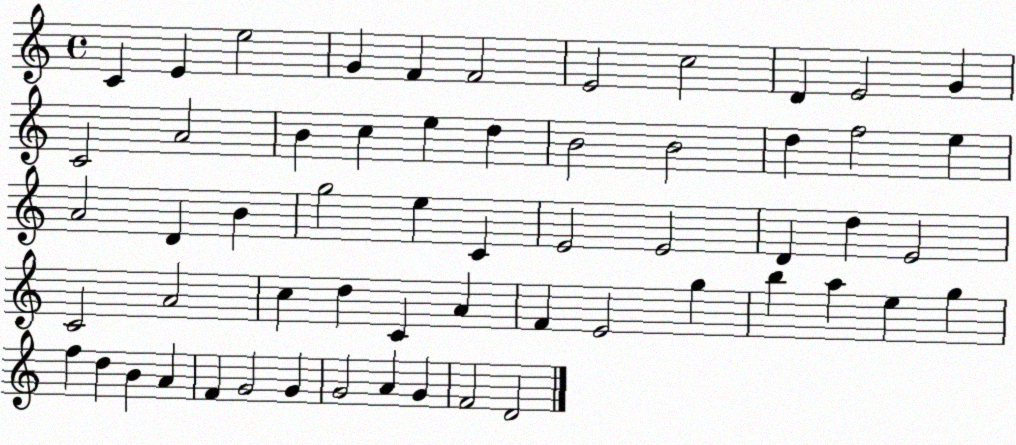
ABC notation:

X:1
T:
M:C
L:1/8
K:C
C2 E2 e4 | G2 F2 F4 | E4 c4 | D2 E4 G2 |
C4 A4 | B2 c2 e2 d2 | B4 B4 | d2 f4 e2 |
A4 D2 B2 | g4 e2 C2 | E4 E4 | D2 d2 E4 |
C4 A4 | c2 d2 C2 A2 | F2 E4 g2 | b2 a2 e2 g2 |
f2 d2 B2 A2 | F2 G4 G2 | G4 A2 G2 | F4 D4 |]